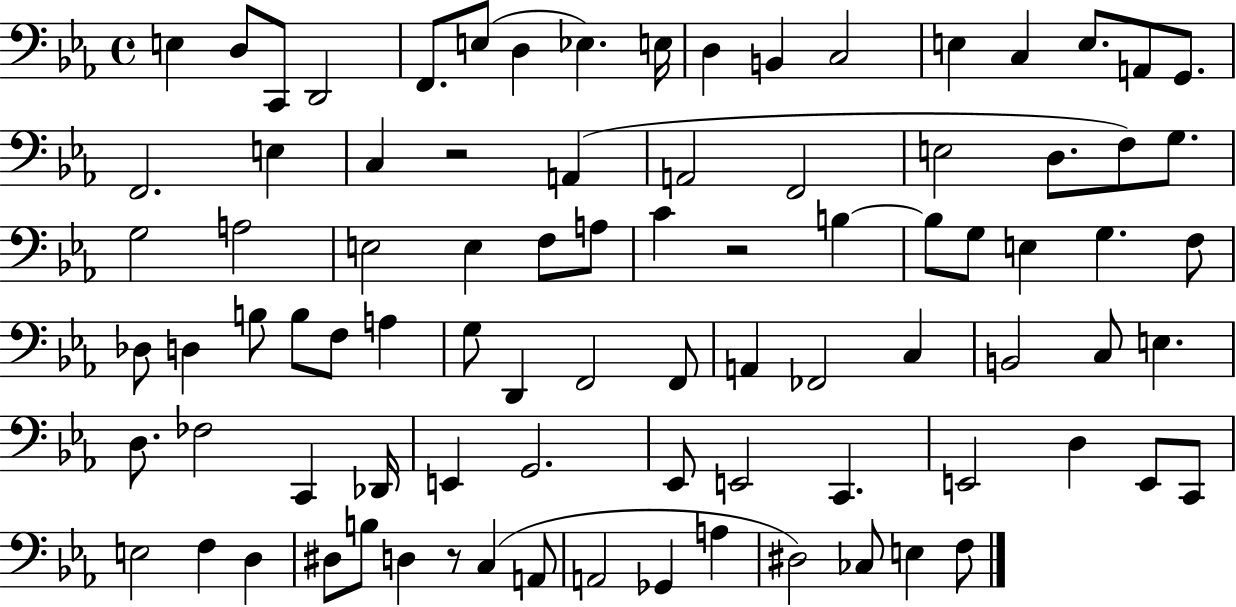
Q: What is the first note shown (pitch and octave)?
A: E3